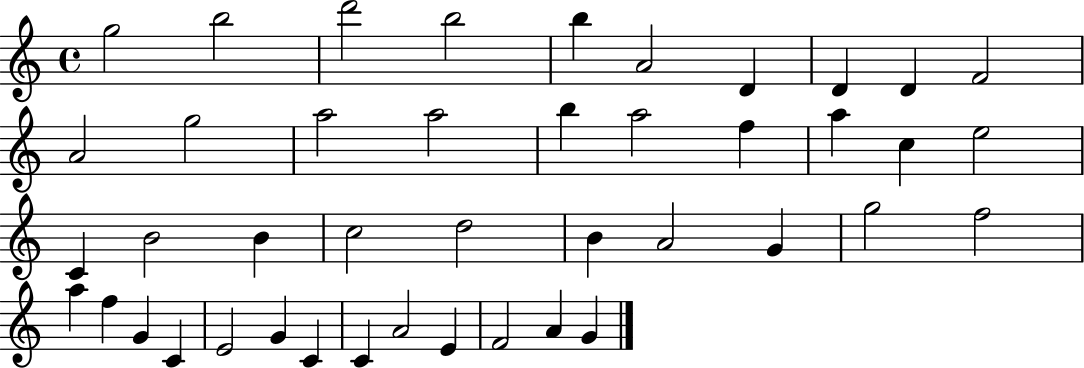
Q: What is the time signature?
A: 4/4